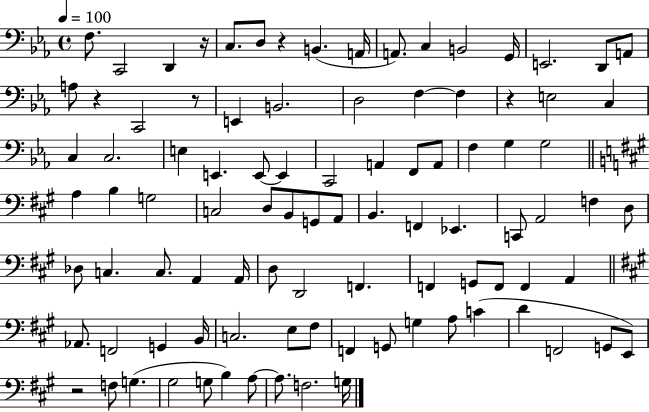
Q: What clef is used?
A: bass